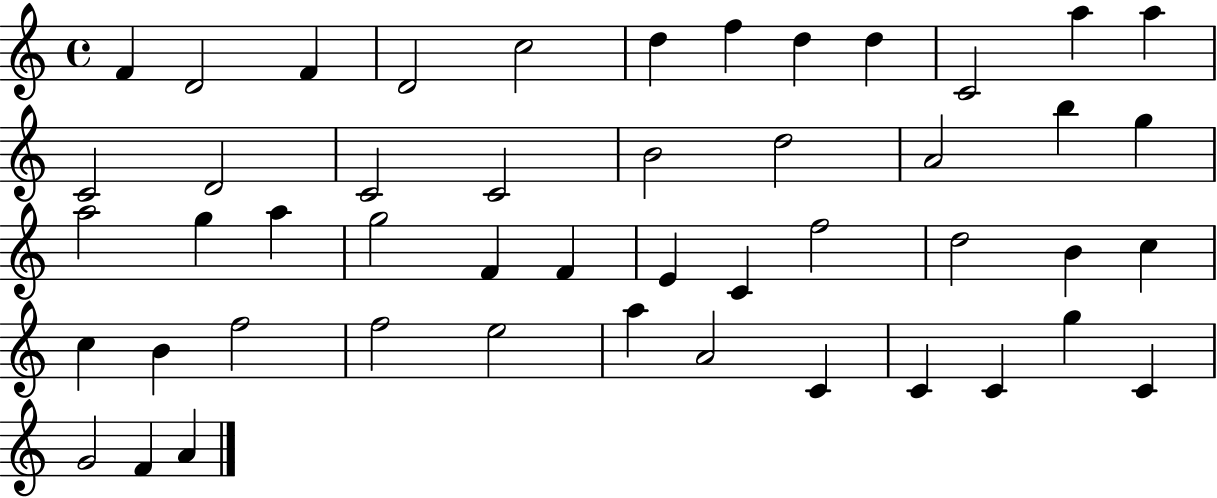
{
  \clef treble
  \time 4/4
  \defaultTimeSignature
  \key c \major
  f'4 d'2 f'4 | d'2 c''2 | d''4 f''4 d''4 d''4 | c'2 a''4 a''4 | \break c'2 d'2 | c'2 c'2 | b'2 d''2 | a'2 b''4 g''4 | \break a''2 g''4 a''4 | g''2 f'4 f'4 | e'4 c'4 f''2 | d''2 b'4 c''4 | \break c''4 b'4 f''2 | f''2 e''2 | a''4 a'2 c'4 | c'4 c'4 g''4 c'4 | \break g'2 f'4 a'4 | \bar "|."
}